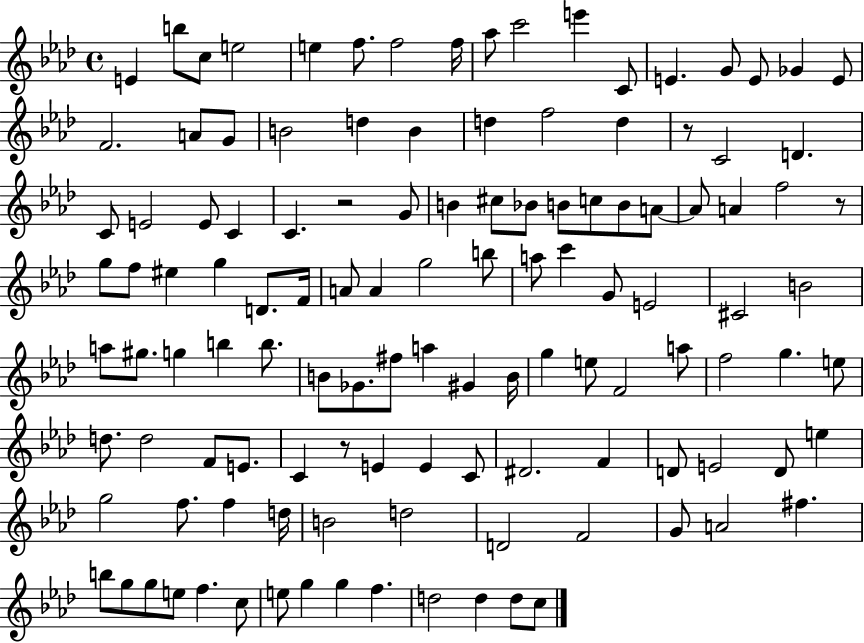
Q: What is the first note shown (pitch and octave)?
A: E4